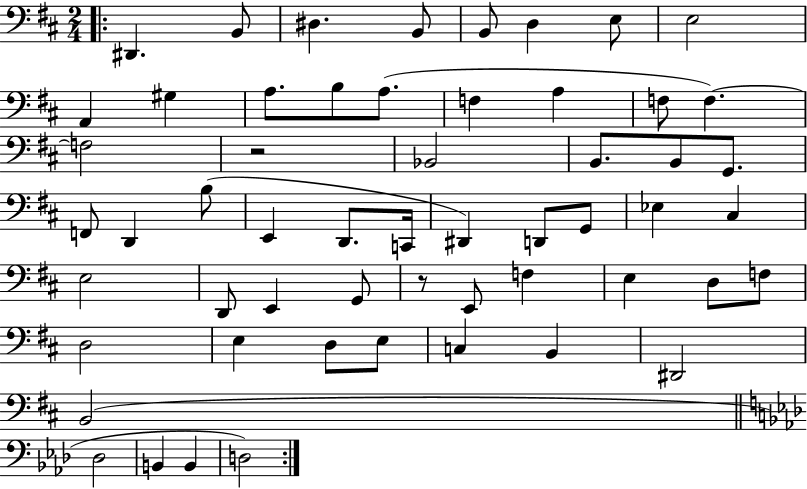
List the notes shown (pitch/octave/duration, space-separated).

D#2/q. B2/e D#3/q. B2/e B2/e D3/q E3/e E3/h A2/q G#3/q A3/e. B3/e A3/e. F3/q A3/q F3/e F3/q. F3/h R/h Bb2/h B2/e. B2/e G2/e. F2/e D2/q B3/e E2/q D2/e. C2/s D#2/q D2/e G2/e Eb3/q C#3/q E3/h D2/e E2/q G2/e R/e E2/e F3/q E3/q D3/e F3/e D3/h E3/q D3/e E3/e C3/q B2/q D#2/h B2/h Db3/h B2/q B2/q D3/h